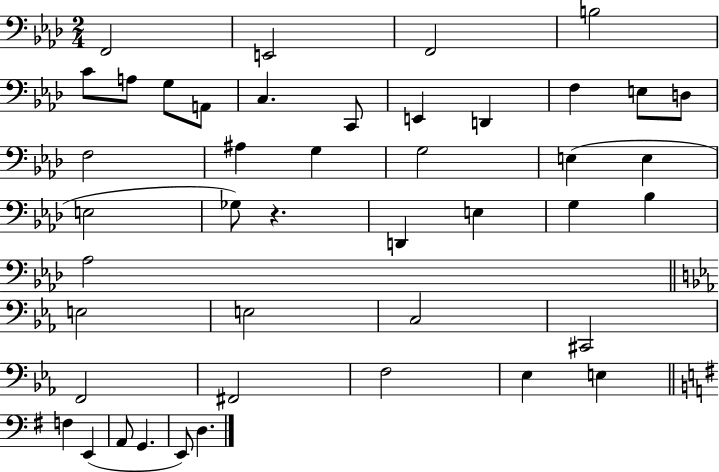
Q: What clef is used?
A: bass